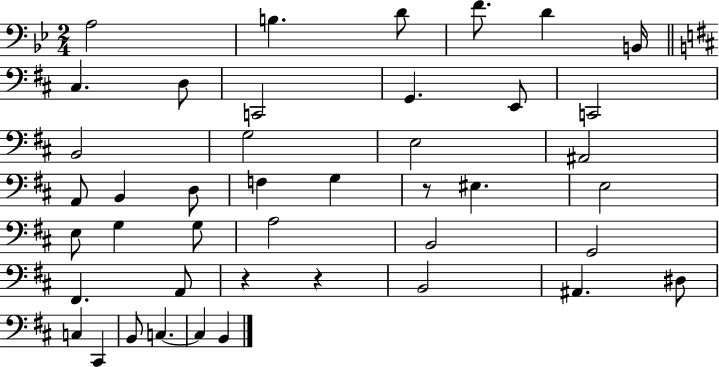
A3/h B3/q. D4/e F4/e. D4/q B2/s C#3/q. D3/e C2/h G2/q. E2/e C2/h B2/h G3/h E3/h A#2/h A2/e B2/q D3/e F3/q G3/q R/e E#3/q. E3/h E3/e G3/q G3/e A3/h B2/h G2/h F#2/q. A2/e R/q R/q B2/h A#2/q. D#3/e C3/q C#2/q B2/e C3/q. C3/q B2/q